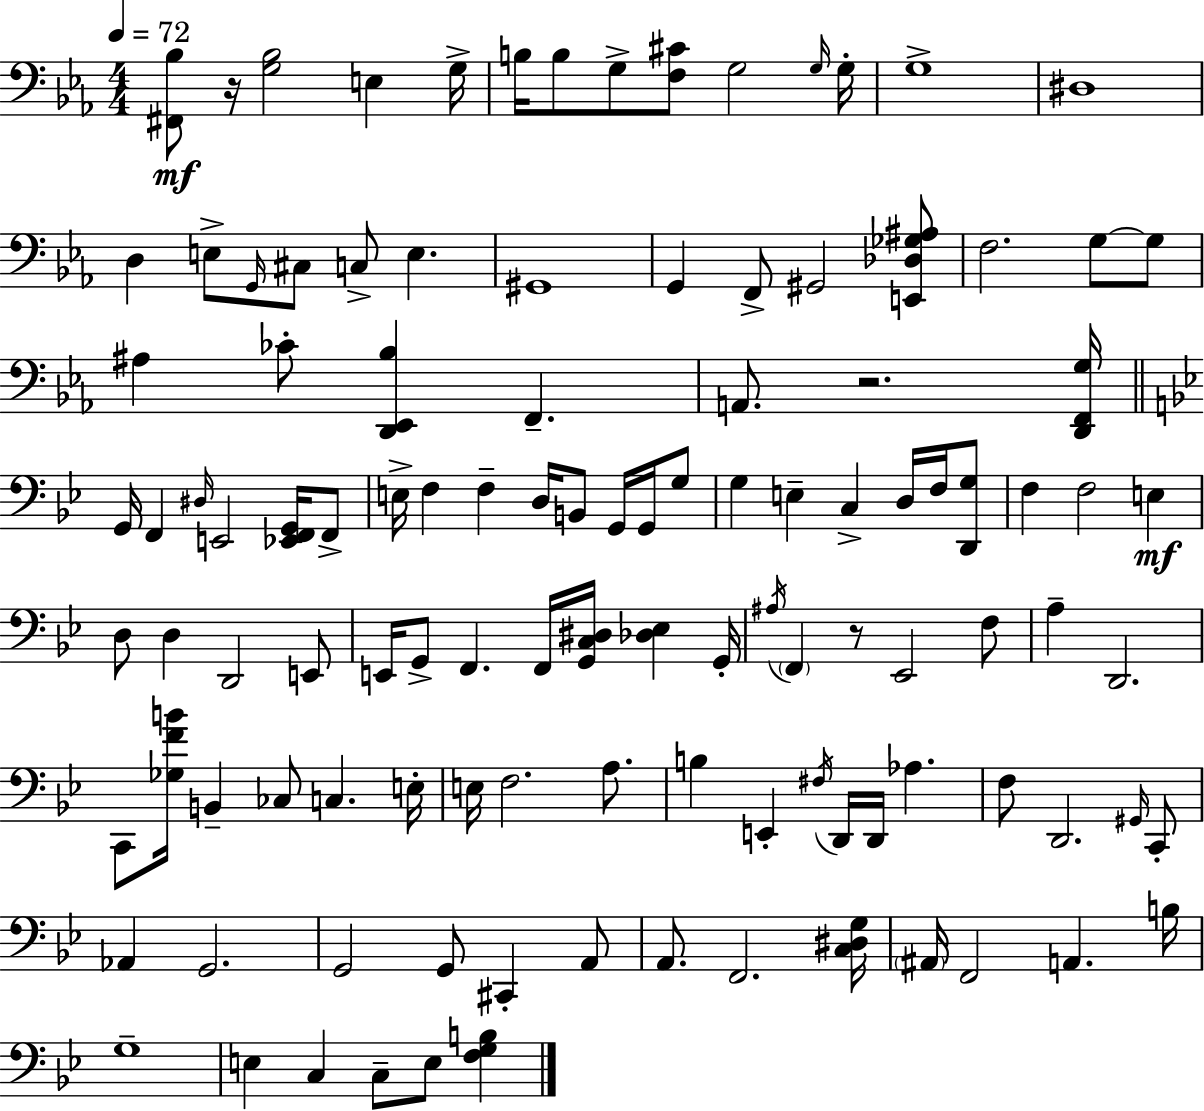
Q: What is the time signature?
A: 4/4